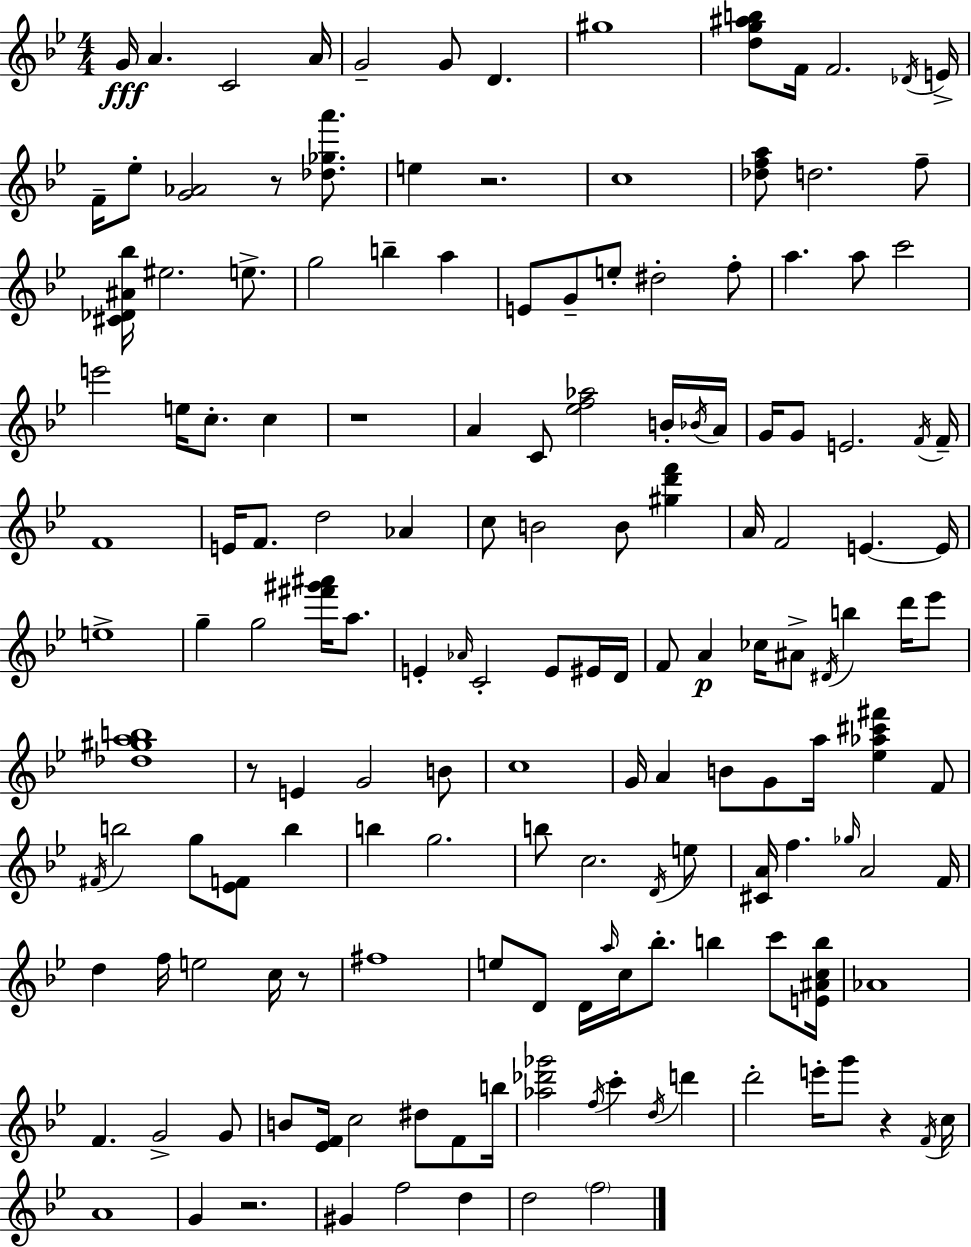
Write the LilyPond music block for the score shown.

{
  \clef treble
  \numericTimeSignature
  \time 4/4
  \key bes \major
  g'16\fff a'4. c'2 a'16 | g'2-- g'8 d'4. | gis''1 | <d'' g'' ais'' b''>8 f'16 f'2. \acciaccatura { des'16 } e'16-> | \break f'16-- ees''8-. <g' aes'>2 r8 <des'' ges'' a'''>8. | e''4 r2. | c''1 | <des'' f'' a''>8 d''2. f''8-- | \break <cis' des' ais' bes''>16 eis''2. e''8.-> | g''2 b''4-- a''4 | e'8 g'8-- e''8-. dis''2-. f''8-. | a''4. a''8 c'''2 | \break e'''2 e''16 c''8.-. c''4 | r1 | a'4 c'8 <ees'' f'' aes''>2 b'16-. \acciaccatura { bes'16 } a'16 | g'16 g'8 e'2. \acciaccatura { f'16 } f'16-- | \break f'1 | e'16 f'8. d''2 aes'4 | c''8 b'2 b'8 <gis'' d''' f'''>4 | a'16 f'2 e'4.~ e'16 | \break e''1-> | g''4-- g''2 <fis''' gis''' ais'''>16 a''8. | e'4-. \grace { aes'16 } c'2-. e'8 eis'16 d'16 | f'8 a'4\p ces''16 ais'8-> \acciaccatura { dis'16 } b''4 d'''16 ees'''8 | \break <des'' gis'' a'' b''>1 | r8 e'4 g'2 b'8 | c''1 | g'16 a'4 b'8 g'8 a''16 <ees'' aes'' cis''' fis'''>4 f'8 | \break \acciaccatura { fis'16 } b''2 g''8 <ees' f'>8 b''4 | b''4 g''2. | b''8 c''2. \acciaccatura { d'16 } e''8 | <cis' a'>16 f''4. \grace { ges''16 } a'2 f'16 | \break d''4 f''16 e''2 c''16 r8 | fis''1 | e''8 d'8 d'16 \grace { a''16 } c''16 bes''8.-. b''4 c'''8 <e' ais' c'' b''>16 | aes'1 | \break f'4. g'2-> g'8 | b'8 <ees' f'>16 c''2 dis''8 f'8 b''16 | <aes'' des''' ges'''>2 \acciaccatura { f''16 } c'''4-. \acciaccatura { d''16 } d'''4 | d'''2-. e'''16-. g'''8 r4 \acciaccatura { f'16 } c''16 | \break a'1 | g'4 r2. | gis'4 f''2 d''4 | d''2 \parenthesize f''2 | \break \bar "|."
}